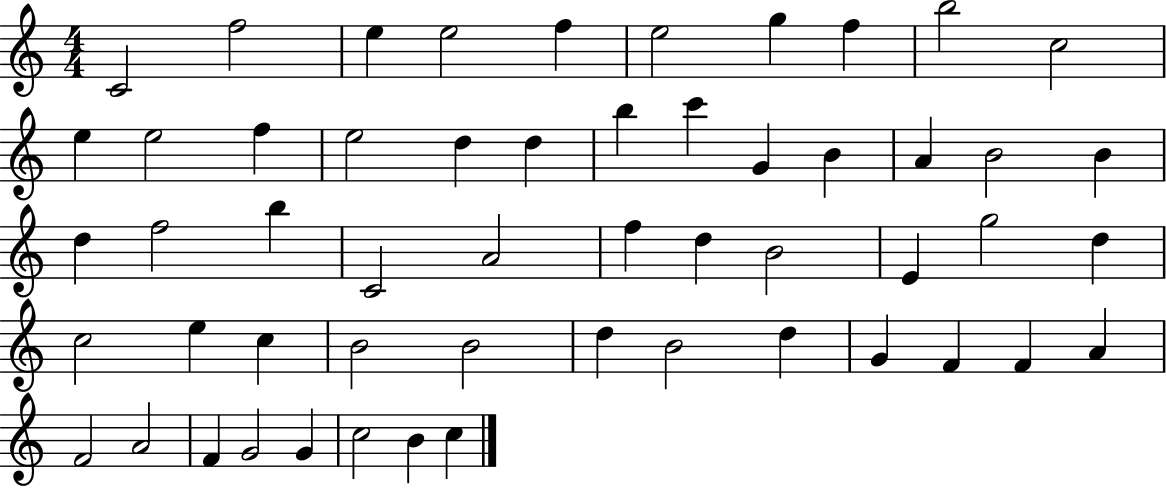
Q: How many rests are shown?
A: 0